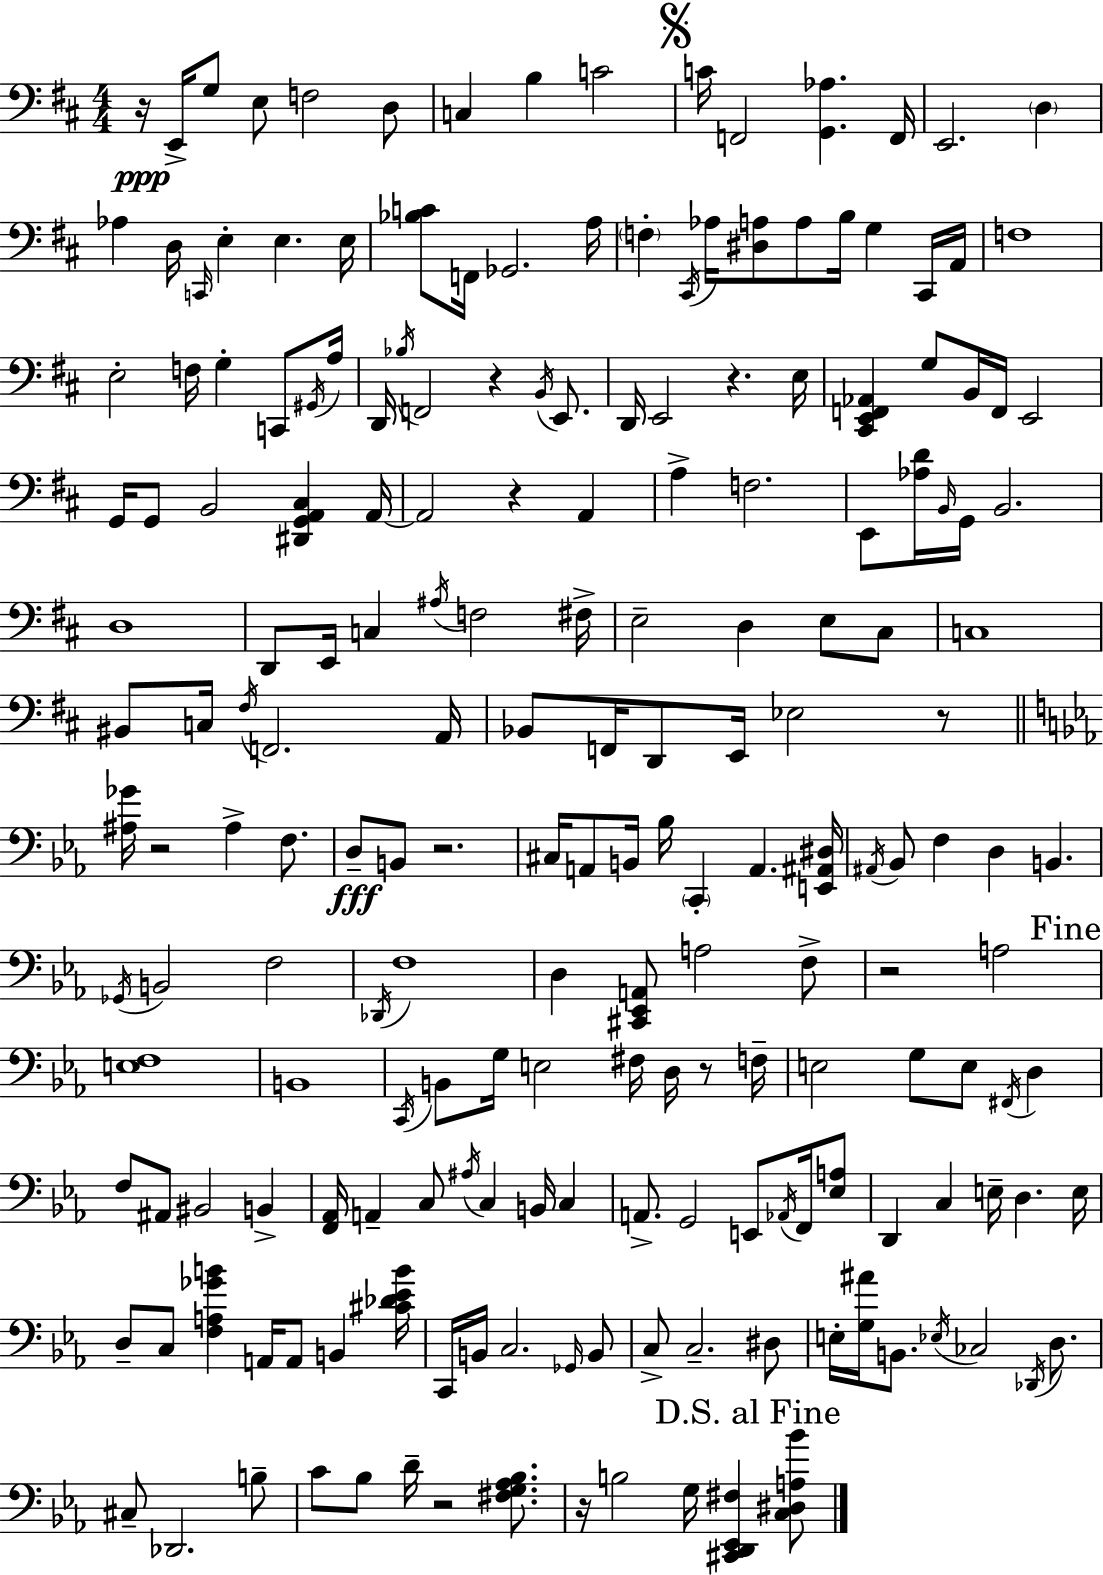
R/s E2/s G3/e E3/e F3/h D3/e C3/q B3/q C4/h C4/s F2/h [G2,Ab3]/q. F2/s E2/h. D3/q Ab3/q D3/s {C2/s} E3/q E3/q. E3/s [Bb3,C4]/e F2/s Gb2/h. A3/s F3/q {C#2/s} Ab3/s [D#3,A3]/e A3/e B3/s G3/q C#2/s A2/s F3/w E3/h F3/s G3/q C2/e {G#2/s} A3/s D2/s {Bb3/s} F2/h R/q {B2/s} E2/e. D2/s E2/h R/q. E3/s [C#2,E2,F2,Ab2]/q G3/e B2/s F2/s E2/h G2/s G2/e B2/h [D#2,G2,A2,C#3]/q A2/s A2/h R/q A2/q A3/q F3/h. E2/e [Ab3,D4]/s {B2/s} G2/s B2/h. D3/w D2/e E2/s C3/q {A#3/s} F3/h F#3/s E3/h D3/q E3/e C#3/e C3/w B#2/e C3/s {F#3/s} F2/h. A2/s Bb2/e F2/s D2/e E2/s Eb3/h R/e [A#3,Gb4]/s R/h A#3/q F3/e. D3/e B2/e R/h. C#3/s A2/e B2/s Bb3/s C2/q A2/q. [E2,A#2,D#3]/s {A#2/s} Bb2/e F3/q D3/q B2/q. {Gb2/s} B2/h F3/h {Db2/s} F3/w D3/q [C#2,Eb2,A2]/e A3/h F3/e R/h A3/h [E3,F3]/w B2/w {C2/s} B2/e G3/s E3/h F#3/s D3/s R/e F3/s E3/h G3/e E3/e {F#2/s} D3/q F3/e A#2/e B#2/h B2/q [F2,Ab2]/s A2/q C3/e {A#3/s} C3/q B2/s C3/q A2/e. G2/h E2/e {Ab2/s} F2/s [Eb3,A3]/e D2/q C3/q E3/s D3/q. E3/s D3/e C3/e [F3,A3,Gb4,B4]/q A2/s A2/e B2/q [C#4,Db4,Eb4,B4]/s C2/s B2/s C3/h. {Gb2/s} B2/e C3/e C3/h. D#3/e E3/s [G3,A#4]/s B2/e. {Eb3/s} Cb3/h {Db2/s} D3/e. C#3/e Db2/h. B3/e C4/e Bb3/e D4/s R/h [F#3,G3,Ab3,Bb3]/e. R/s B3/h G3/s [C#2,D2,Eb2,F#3]/q [C3,D#3,A3,Bb4]/e